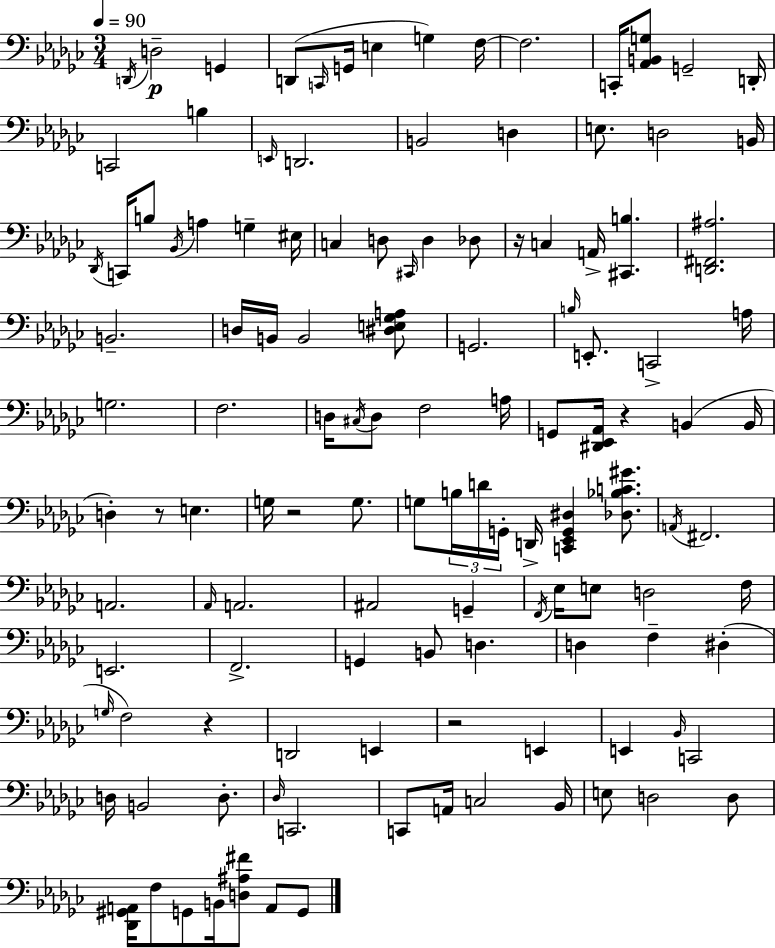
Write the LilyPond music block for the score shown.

{
  \clef bass
  \numericTimeSignature
  \time 3/4
  \key ees \minor
  \tempo 4 = 90
  \acciaccatura { d,16 }\p d2-- g,4 | d,8( \grace { c,16 } g,16 e4 g4) f16~ | f2. | c,16-. <aes, b, g>8 g,2-- d,16-. | \break c,2 b4 | \grace { e,16 } d,2. | b,2 d4 | e8. d2 b,16 | \break \acciaccatura { des,16 } c,16 b8 \acciaccatura { bes,16 } a4 g4-- eis16 | c4 d8 \grace { cis,16 } d4 des8 | r16 c4 a,16-> <cis, b>4. | <d, fis, ais>2. | \break b,2.-- | d16 b,16 b,2 <dis e ges a>8 | g,2. | \grace { b16 } e,8.-. c,2-> a16 | \break g2. | f2. | d16 \acciaccatura { cis16 } d8 f2 a16 | g,8 <dis, ees, aes,>16 r4 b,4( b,16 | \break d4-.) r8 e4. | g16 r2 g8. | g8 \tuplet 3/2 { b16 d'16 g,16-. } d,16-> <c, ees, g, dis>4 <des bes c' gis'>8. | \acciaccatura { a,16 } fis,2. | \break a,2. | \grace { aes,16 } a,2. | ais,2 g,4-- | \acciaccatura { f,16 } ees16 e8 d2 f16 | \break e,2. | f,2.-> | g,4 b,8 d4. | d4 f4-- dis4-.( | \break \grace { g16 } f2) r4 | d,2 e,4 | r2 e,4 | e,4 \grace { bes,16 } c,2 | \break d16 b,2 d8.-. | \grace { des16 } c,2. | c,8 a,16 c2 bes,16 | e8 d2 d8 | \break <des, gis, a,>16 f8 g,8 b,16 <d ais fis'>8 a,8 g,8 | \bar "|."
}